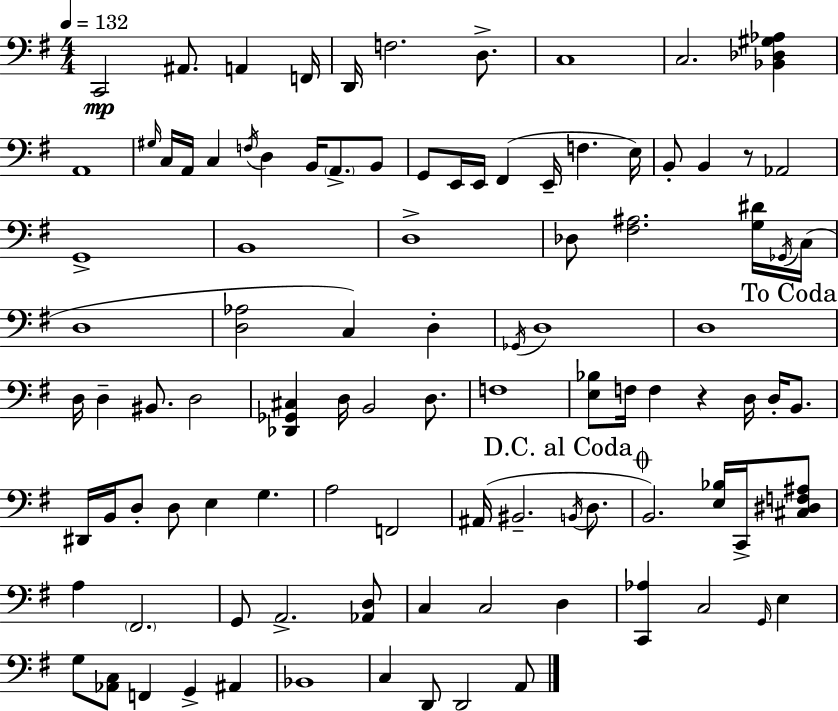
{
  \clef bass
  \numericTimeSignature
  \time 4/4
  \key e \minor
  \tempo 4 = 132
  c,2\mp ais,8. a,4 f,16 | d,16 f2. d8.-> | c1 | c2. <bes, des gis aes>4 | \break a,1 | \grace { gis16 } c16 a,16 c4 \acciaccatura { f16 } d4 b,16 \parenthesize a,8.-> b,8 | g,8 e,16 e,16 fis,4( e,16-- f4. e16) | b,8-. b,4 r8 aes,2 | \break g,1-> | b,1 | d1-> | des8 <fis ais>2. <g dis'>16 \acciaccatura { ges,16 }( c16 | \break d1 | <d aes>2 c4) d4-. | \acciaccatura { ges,16 } d1 | d1 | \break \once \override Score.RehearsalMark.break-visibility = #begin-of-line-invisible \once \override Score.RehearsalMark.self-alignment-X = #RIGHT \mark "To Coda" d16 d4-- bis,8. d2 | <des, ges, cis>4 d16 b,2 d8. | f1 | <e bes>8 f16 f4 r4 d16 d16-. b,8. | \break dis,16 b,16 d8-. d8 e4 g4. | a2 f,2 | ais,16( bis,2.-- \acciaccatura { b,16 } d8. | \once \override Score.RehearsalMark.break-visibility = #begin-of-line-invisible \once \override Score.RehearsalMark.self-alignment-X = #RIGHT \mark "D.C. al Coda" <>^\markup { \musicglyph "scripts.coda" } b,2.) <e bes>16 c,16-> <cis dis f ais>8 | \break a4 \parenthesize fis,2. | g,8 a,2.-> <aes, d>8 | c4 c2 d4 | <c, aes>4 c2 \grace { g,16 } e4 | \break g8 <aes, c>8 f,4 g,4-> ais,4 | bes,1 | c4 d,8 d,2 a,8 | \bar "|."
}